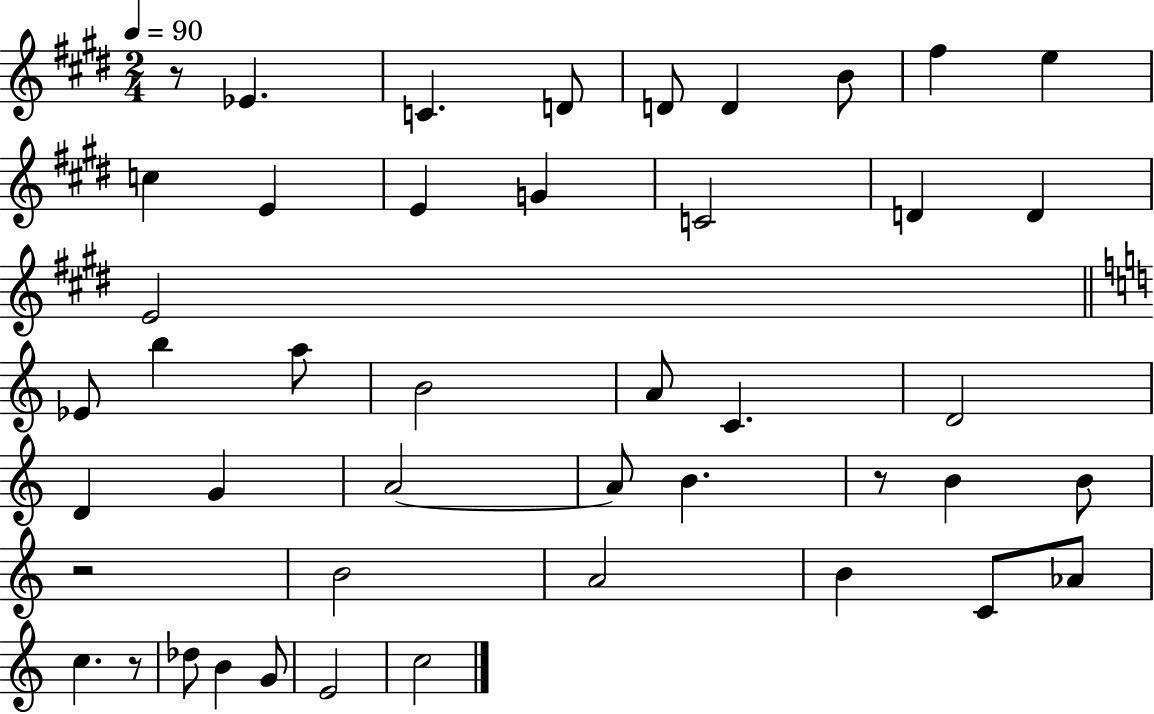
{
  \clef treble
  \numericTimeSignature
  \time 2/4
  \key e \major
  \tempo 4 = 90
  r8 ees'4. | c'4. d'8 | d'8 d'4 b'8 | fis''4 e''4 | \break c''4 e'4 | e'4 g'4 | c'2 | d'4 d'4 | \break e'2 | \bar "||" \break \key c \major ees'8 b''4 a''8 | b'2 | a'8 c'4. | d'2 | \break d'4 g'4 | a'2~ | a'8 b'4. | r8 b'4 b'8 | \break r2 | b'2 | a'2 | b'4 c'8 aes'8 | \break c''4. r8 | des''8 b'4 g'8 | e'2 | c''2 | \break \bar "|."
}